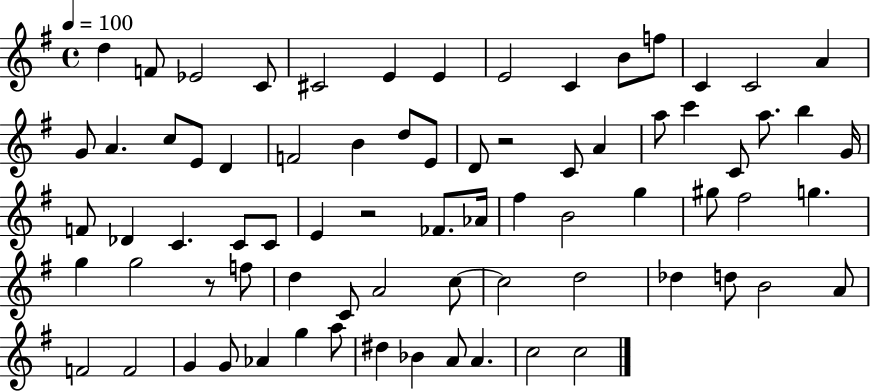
X:1
T:
M:C
L:1/8
Q:1/4=100
K:G
d2 =F _E4 C | ^C4 E2 E2 | E4 C2 B =f | C2 C4 A2 |
G A3 c E D2 | =F4 B2 d E | D z4 C A2 | a c'2 C a3/2 b2 G/2 |
=F _D2 C3 C C | E2 z4 _F3/2 _A/2 | f2 B4 g2 | ^g f4 =g3 |
g2 g4 z =f | d2 C A4 c- | c4 d4 | _d2 =d B4 A |
=F4 =F4 | G2 G _A2 g2 =a | ^d2 _B2 A A3 | c4 c4 |]